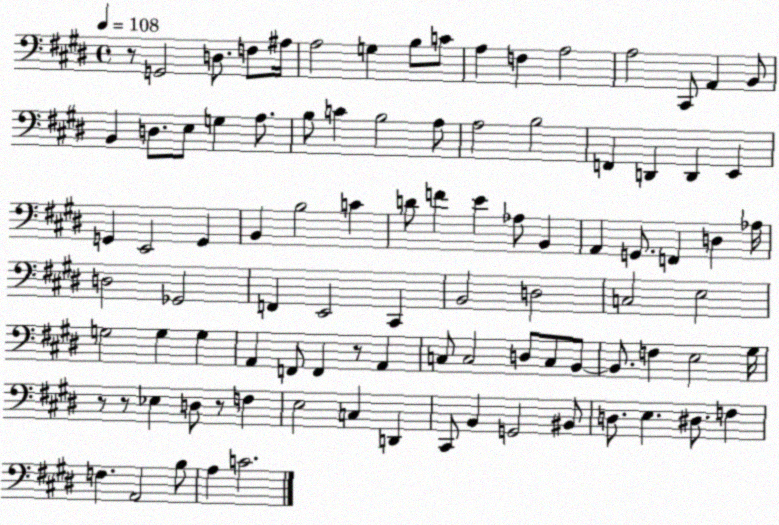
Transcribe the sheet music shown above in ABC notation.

X:1
T:
M:C
L:1/8
Q:1/4=108
K:E clef=bass
z =G,,4 =D,3/2 =F, ^A,/2 | A,4 =G,2 B, =C | A,2 =F,2 A,4 | A,4 C,, A,,2 B,, |
B,,2 =D,3/2 E, =G,2 A,3/2 | B, =C2 B,4 A, | A,4 B,4 | =F,,2 =D,,2 =D,,2 E,,2 |
=G,,2 E,,4 =G,,2 | B,,2 B,4 =C2 | =D =F2 E2 _A, B,,2 | A,,2 =G,,3/2 =F,,2 =D,2 _A,/2 |
=D,4 _G,,4 | =F,,2 E,,4 C,,2 | B,,4 =D,4 | =C,4 E,4 |
=G,4 =G,2 =G,2 | A,,2 =F,, =F,,2 z A,,2 | =C, =C,4 =D, =C, B,,- | B,,3/2 =F,2 E,4 G,/2 |
z z _E,2 =D, z =F,2 | E,4 =C,2 =D,,2 | C,, B,,2 =G,,4 ^B,, | =D,3/2 E,3 ^D,3/2 =F,2 |
=F,3 A,,4 B, | A,2 =C6 |]